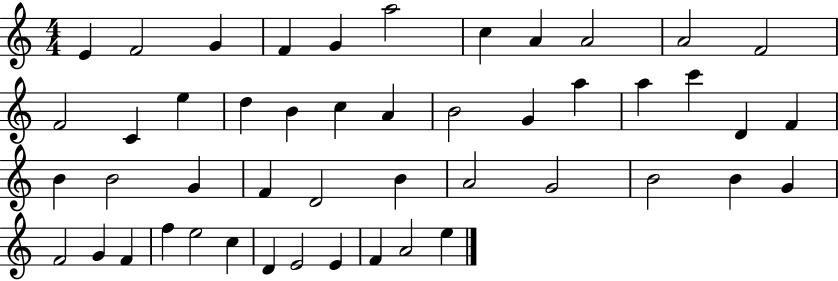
X:1
T:
M:4/4
L:1/8
K:C
E2 F4 G2 | F2 G2 a4 | c2 A2 A4 | A4 F4 |
F4 C2 e2 | d2 B2 c2 A2 | B4 G2 a2 | a2 c'2 D2 F2 |
B2 B4 G2 | F2 D4 B2 | A4 G4 | B4 B2 G2 |
F4 G2 F2 | f2 e4 c2 | D2 E4 E2 | F2 A4 e2 |]